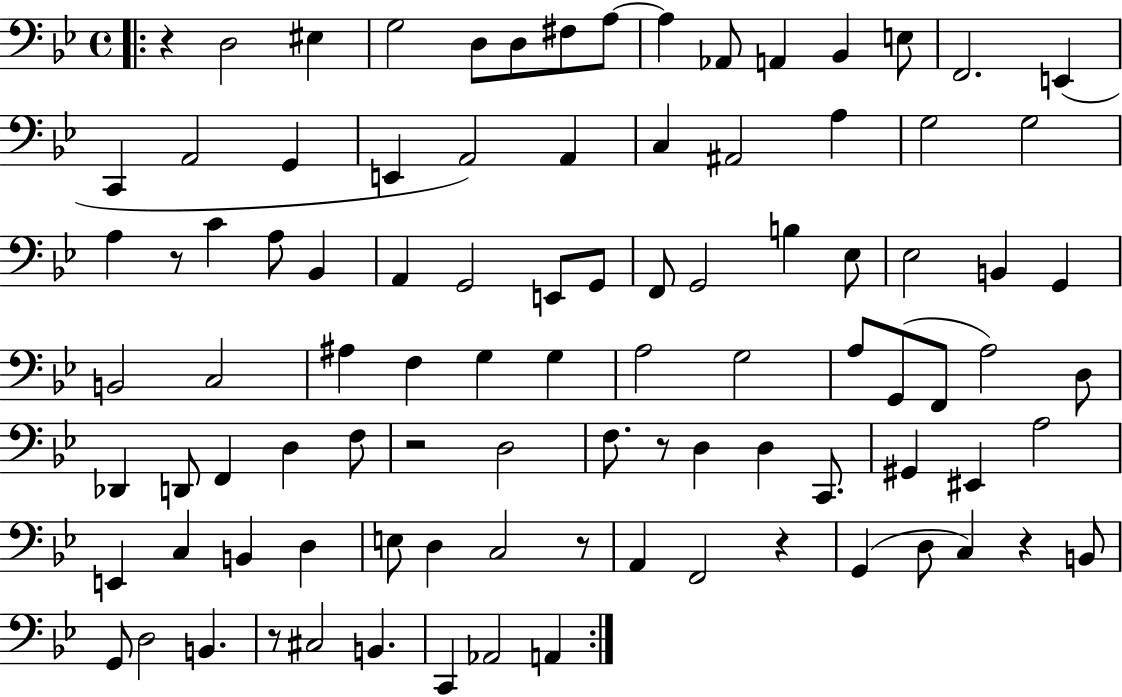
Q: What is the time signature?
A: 4/4